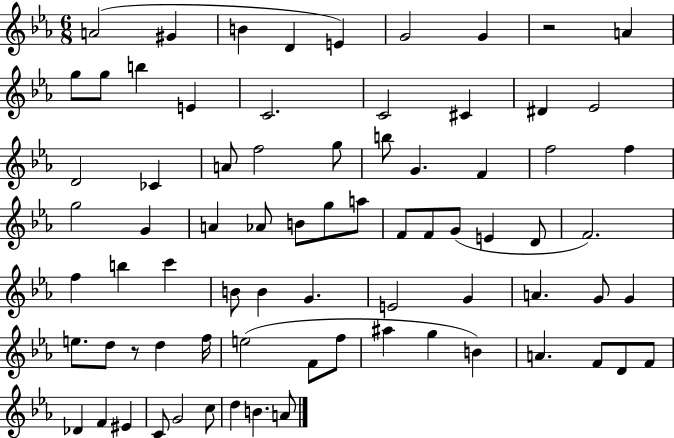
X:1
T:
M:6/8
L:1/8
K:Eb
(=A4 ^G2 | =B2 D2 =E2) | G4 G2 | z4 =A2 |
g g =b2 =E2 | C6 | C4 ^C2 | ^D2 E4 |
D4 _C2 | =A f4 g | =b G3 F2 | f4 f2 |
g4 G2 | =A2 _A =B g =a | F F (G =E2 D | F6) |
f2 =b2 c'2 | =B =B2 G3 | =E4 G2 | =A3 G G2 |
=e3/2 d z d2 f/2 | (=e4 F f | ^a2 g2 =B2) | =A3 F D F |
_D2 F2 ^E2 | C G4 c | d2 =B3 =A |]